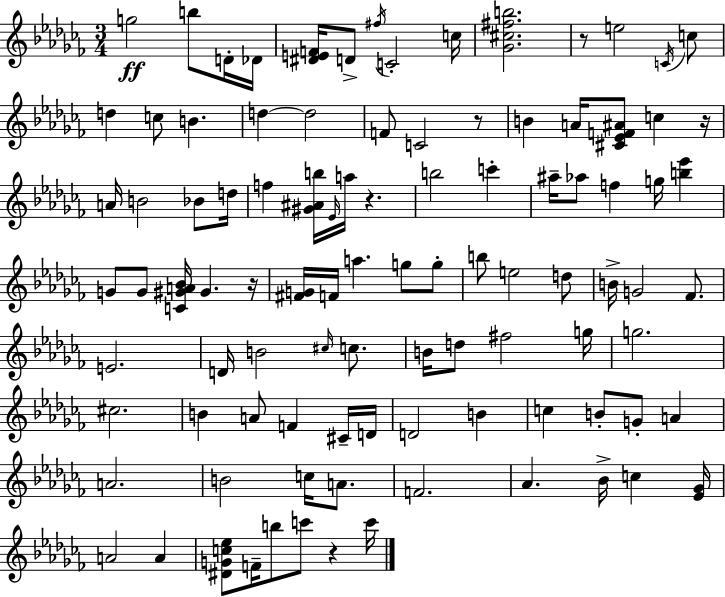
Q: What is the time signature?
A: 3/4